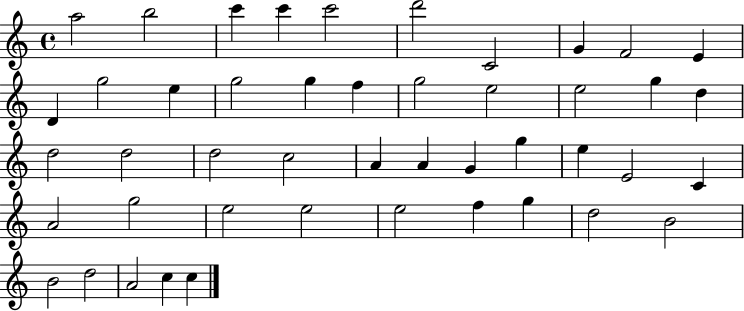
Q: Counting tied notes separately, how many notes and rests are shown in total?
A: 46